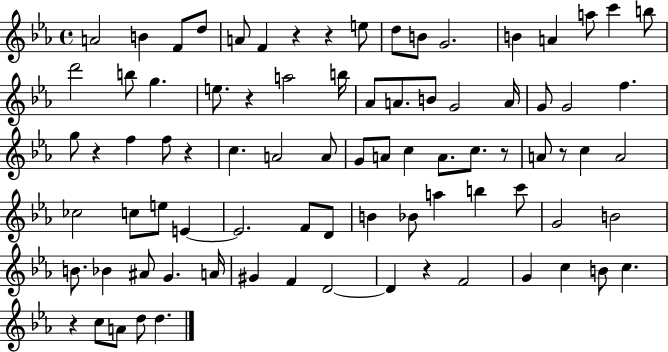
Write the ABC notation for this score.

X:1
T:
M:C
L:1/8
K:Eb
=A4 =B2 F d | =A F2 z2 z2 =e | d =B G6 | =B2 =A2 =a c'2 =b |
d'4 =b g3 | =e3/2 z2 =a4 =b/2 | A =A3/2 =B G4 =A/2 | G G4 f3 |
g z2 f2 f z2 | c3 =A4 =A | G =A c2 =A3/2 c3/2 z | =A z c2 =A4 |
_c4 =c =e =E2- | =E6 F D | =B2 _B =a2 =b2 c' | G4 =B4 |
=B3/2 _B2 ^A G3 =A/2 | ^G2 F2 D4- | D2 z2 F4 | G2 c2 =B c3 |
z2 c =A d d3 |]